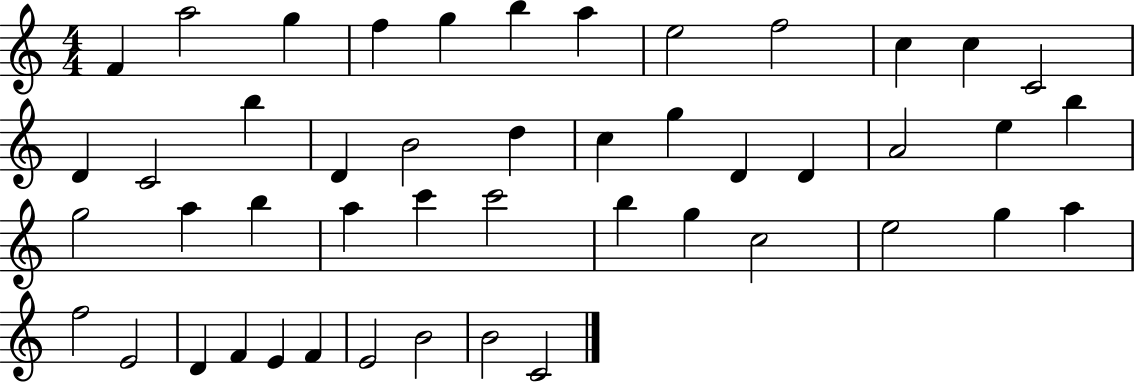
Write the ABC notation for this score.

X:1
T:
M:4/4
L:1/8
K:C
F2 a4 g2 | f2 g2 b2 a2 | e4 f4 | c2 c2 C4 |
D2 C4 b2 | D2 B4 d2 | c2 g2 D2 D2 | A4 e2 b2 |
g4 a2 b2 | a2 c'2 c'4 | b2 g2 c4 | e4 g2 a2 |
f4 E4 | D2 F2 E2 F2 | E4 B4 | B4 C4 |]